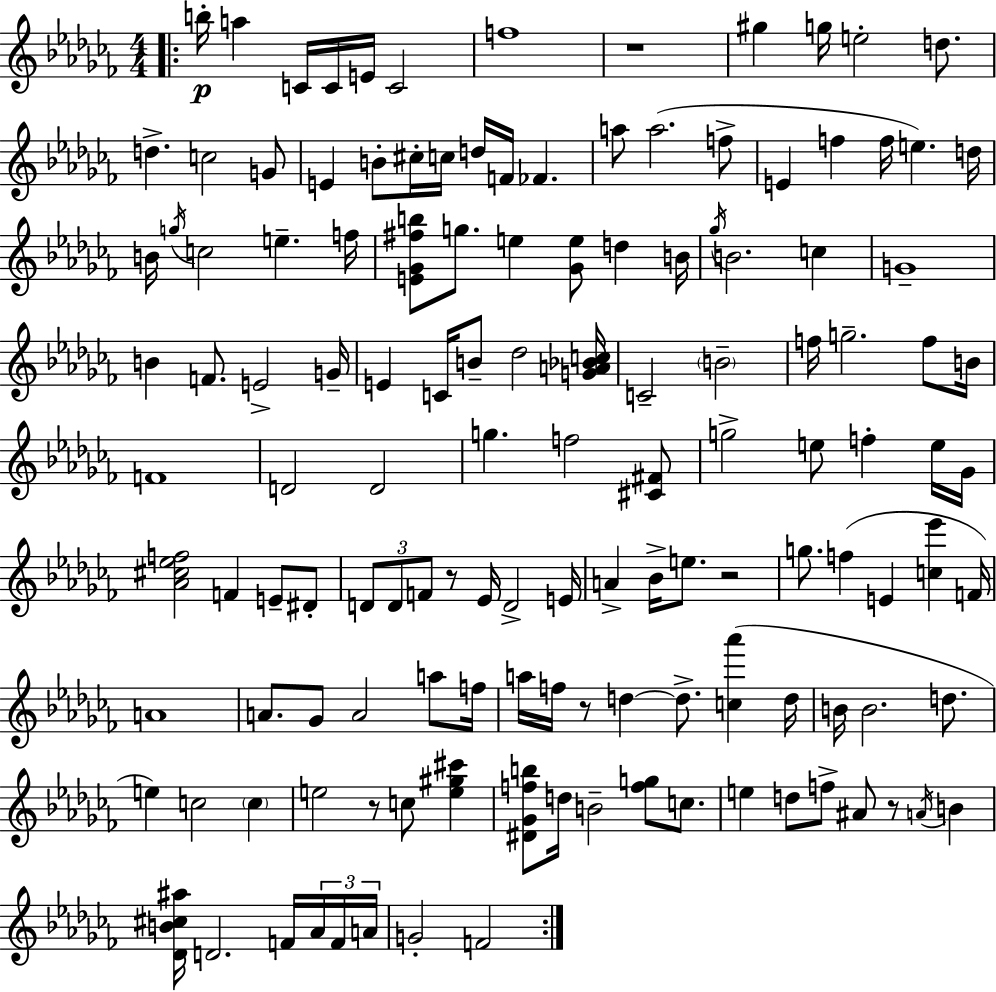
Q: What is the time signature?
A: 4/4